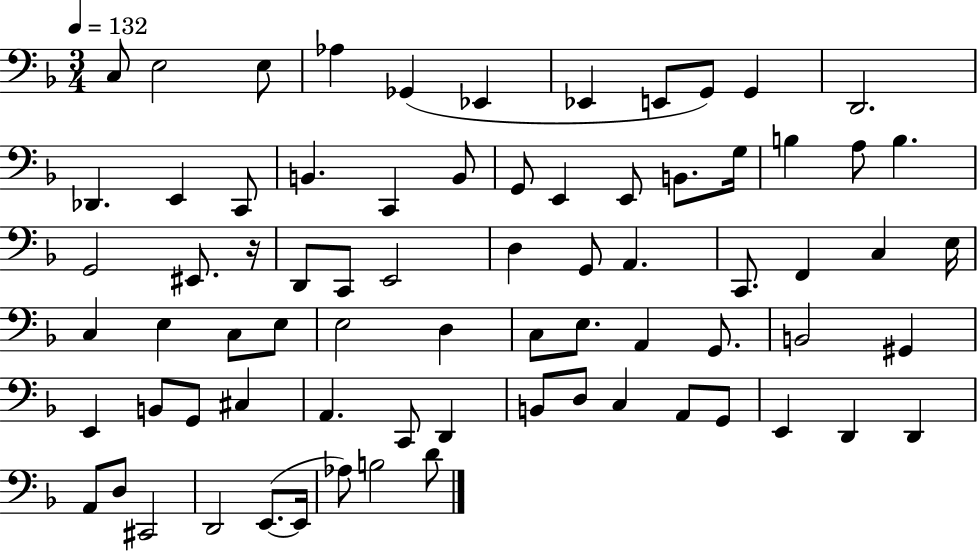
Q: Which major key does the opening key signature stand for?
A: F major